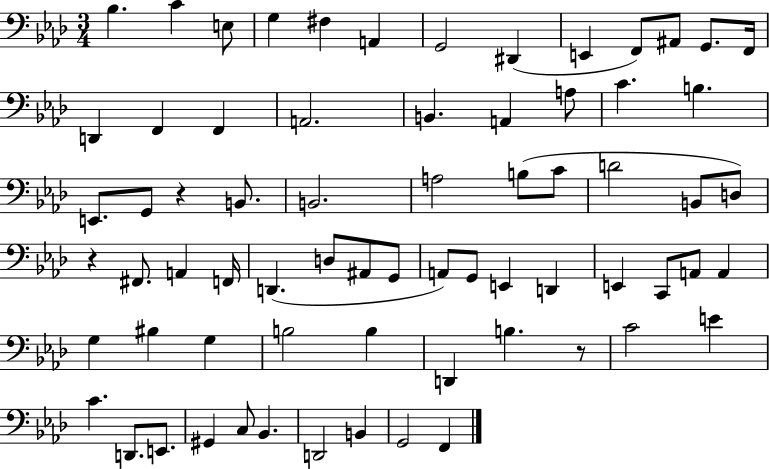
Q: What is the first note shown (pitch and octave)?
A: Bb3